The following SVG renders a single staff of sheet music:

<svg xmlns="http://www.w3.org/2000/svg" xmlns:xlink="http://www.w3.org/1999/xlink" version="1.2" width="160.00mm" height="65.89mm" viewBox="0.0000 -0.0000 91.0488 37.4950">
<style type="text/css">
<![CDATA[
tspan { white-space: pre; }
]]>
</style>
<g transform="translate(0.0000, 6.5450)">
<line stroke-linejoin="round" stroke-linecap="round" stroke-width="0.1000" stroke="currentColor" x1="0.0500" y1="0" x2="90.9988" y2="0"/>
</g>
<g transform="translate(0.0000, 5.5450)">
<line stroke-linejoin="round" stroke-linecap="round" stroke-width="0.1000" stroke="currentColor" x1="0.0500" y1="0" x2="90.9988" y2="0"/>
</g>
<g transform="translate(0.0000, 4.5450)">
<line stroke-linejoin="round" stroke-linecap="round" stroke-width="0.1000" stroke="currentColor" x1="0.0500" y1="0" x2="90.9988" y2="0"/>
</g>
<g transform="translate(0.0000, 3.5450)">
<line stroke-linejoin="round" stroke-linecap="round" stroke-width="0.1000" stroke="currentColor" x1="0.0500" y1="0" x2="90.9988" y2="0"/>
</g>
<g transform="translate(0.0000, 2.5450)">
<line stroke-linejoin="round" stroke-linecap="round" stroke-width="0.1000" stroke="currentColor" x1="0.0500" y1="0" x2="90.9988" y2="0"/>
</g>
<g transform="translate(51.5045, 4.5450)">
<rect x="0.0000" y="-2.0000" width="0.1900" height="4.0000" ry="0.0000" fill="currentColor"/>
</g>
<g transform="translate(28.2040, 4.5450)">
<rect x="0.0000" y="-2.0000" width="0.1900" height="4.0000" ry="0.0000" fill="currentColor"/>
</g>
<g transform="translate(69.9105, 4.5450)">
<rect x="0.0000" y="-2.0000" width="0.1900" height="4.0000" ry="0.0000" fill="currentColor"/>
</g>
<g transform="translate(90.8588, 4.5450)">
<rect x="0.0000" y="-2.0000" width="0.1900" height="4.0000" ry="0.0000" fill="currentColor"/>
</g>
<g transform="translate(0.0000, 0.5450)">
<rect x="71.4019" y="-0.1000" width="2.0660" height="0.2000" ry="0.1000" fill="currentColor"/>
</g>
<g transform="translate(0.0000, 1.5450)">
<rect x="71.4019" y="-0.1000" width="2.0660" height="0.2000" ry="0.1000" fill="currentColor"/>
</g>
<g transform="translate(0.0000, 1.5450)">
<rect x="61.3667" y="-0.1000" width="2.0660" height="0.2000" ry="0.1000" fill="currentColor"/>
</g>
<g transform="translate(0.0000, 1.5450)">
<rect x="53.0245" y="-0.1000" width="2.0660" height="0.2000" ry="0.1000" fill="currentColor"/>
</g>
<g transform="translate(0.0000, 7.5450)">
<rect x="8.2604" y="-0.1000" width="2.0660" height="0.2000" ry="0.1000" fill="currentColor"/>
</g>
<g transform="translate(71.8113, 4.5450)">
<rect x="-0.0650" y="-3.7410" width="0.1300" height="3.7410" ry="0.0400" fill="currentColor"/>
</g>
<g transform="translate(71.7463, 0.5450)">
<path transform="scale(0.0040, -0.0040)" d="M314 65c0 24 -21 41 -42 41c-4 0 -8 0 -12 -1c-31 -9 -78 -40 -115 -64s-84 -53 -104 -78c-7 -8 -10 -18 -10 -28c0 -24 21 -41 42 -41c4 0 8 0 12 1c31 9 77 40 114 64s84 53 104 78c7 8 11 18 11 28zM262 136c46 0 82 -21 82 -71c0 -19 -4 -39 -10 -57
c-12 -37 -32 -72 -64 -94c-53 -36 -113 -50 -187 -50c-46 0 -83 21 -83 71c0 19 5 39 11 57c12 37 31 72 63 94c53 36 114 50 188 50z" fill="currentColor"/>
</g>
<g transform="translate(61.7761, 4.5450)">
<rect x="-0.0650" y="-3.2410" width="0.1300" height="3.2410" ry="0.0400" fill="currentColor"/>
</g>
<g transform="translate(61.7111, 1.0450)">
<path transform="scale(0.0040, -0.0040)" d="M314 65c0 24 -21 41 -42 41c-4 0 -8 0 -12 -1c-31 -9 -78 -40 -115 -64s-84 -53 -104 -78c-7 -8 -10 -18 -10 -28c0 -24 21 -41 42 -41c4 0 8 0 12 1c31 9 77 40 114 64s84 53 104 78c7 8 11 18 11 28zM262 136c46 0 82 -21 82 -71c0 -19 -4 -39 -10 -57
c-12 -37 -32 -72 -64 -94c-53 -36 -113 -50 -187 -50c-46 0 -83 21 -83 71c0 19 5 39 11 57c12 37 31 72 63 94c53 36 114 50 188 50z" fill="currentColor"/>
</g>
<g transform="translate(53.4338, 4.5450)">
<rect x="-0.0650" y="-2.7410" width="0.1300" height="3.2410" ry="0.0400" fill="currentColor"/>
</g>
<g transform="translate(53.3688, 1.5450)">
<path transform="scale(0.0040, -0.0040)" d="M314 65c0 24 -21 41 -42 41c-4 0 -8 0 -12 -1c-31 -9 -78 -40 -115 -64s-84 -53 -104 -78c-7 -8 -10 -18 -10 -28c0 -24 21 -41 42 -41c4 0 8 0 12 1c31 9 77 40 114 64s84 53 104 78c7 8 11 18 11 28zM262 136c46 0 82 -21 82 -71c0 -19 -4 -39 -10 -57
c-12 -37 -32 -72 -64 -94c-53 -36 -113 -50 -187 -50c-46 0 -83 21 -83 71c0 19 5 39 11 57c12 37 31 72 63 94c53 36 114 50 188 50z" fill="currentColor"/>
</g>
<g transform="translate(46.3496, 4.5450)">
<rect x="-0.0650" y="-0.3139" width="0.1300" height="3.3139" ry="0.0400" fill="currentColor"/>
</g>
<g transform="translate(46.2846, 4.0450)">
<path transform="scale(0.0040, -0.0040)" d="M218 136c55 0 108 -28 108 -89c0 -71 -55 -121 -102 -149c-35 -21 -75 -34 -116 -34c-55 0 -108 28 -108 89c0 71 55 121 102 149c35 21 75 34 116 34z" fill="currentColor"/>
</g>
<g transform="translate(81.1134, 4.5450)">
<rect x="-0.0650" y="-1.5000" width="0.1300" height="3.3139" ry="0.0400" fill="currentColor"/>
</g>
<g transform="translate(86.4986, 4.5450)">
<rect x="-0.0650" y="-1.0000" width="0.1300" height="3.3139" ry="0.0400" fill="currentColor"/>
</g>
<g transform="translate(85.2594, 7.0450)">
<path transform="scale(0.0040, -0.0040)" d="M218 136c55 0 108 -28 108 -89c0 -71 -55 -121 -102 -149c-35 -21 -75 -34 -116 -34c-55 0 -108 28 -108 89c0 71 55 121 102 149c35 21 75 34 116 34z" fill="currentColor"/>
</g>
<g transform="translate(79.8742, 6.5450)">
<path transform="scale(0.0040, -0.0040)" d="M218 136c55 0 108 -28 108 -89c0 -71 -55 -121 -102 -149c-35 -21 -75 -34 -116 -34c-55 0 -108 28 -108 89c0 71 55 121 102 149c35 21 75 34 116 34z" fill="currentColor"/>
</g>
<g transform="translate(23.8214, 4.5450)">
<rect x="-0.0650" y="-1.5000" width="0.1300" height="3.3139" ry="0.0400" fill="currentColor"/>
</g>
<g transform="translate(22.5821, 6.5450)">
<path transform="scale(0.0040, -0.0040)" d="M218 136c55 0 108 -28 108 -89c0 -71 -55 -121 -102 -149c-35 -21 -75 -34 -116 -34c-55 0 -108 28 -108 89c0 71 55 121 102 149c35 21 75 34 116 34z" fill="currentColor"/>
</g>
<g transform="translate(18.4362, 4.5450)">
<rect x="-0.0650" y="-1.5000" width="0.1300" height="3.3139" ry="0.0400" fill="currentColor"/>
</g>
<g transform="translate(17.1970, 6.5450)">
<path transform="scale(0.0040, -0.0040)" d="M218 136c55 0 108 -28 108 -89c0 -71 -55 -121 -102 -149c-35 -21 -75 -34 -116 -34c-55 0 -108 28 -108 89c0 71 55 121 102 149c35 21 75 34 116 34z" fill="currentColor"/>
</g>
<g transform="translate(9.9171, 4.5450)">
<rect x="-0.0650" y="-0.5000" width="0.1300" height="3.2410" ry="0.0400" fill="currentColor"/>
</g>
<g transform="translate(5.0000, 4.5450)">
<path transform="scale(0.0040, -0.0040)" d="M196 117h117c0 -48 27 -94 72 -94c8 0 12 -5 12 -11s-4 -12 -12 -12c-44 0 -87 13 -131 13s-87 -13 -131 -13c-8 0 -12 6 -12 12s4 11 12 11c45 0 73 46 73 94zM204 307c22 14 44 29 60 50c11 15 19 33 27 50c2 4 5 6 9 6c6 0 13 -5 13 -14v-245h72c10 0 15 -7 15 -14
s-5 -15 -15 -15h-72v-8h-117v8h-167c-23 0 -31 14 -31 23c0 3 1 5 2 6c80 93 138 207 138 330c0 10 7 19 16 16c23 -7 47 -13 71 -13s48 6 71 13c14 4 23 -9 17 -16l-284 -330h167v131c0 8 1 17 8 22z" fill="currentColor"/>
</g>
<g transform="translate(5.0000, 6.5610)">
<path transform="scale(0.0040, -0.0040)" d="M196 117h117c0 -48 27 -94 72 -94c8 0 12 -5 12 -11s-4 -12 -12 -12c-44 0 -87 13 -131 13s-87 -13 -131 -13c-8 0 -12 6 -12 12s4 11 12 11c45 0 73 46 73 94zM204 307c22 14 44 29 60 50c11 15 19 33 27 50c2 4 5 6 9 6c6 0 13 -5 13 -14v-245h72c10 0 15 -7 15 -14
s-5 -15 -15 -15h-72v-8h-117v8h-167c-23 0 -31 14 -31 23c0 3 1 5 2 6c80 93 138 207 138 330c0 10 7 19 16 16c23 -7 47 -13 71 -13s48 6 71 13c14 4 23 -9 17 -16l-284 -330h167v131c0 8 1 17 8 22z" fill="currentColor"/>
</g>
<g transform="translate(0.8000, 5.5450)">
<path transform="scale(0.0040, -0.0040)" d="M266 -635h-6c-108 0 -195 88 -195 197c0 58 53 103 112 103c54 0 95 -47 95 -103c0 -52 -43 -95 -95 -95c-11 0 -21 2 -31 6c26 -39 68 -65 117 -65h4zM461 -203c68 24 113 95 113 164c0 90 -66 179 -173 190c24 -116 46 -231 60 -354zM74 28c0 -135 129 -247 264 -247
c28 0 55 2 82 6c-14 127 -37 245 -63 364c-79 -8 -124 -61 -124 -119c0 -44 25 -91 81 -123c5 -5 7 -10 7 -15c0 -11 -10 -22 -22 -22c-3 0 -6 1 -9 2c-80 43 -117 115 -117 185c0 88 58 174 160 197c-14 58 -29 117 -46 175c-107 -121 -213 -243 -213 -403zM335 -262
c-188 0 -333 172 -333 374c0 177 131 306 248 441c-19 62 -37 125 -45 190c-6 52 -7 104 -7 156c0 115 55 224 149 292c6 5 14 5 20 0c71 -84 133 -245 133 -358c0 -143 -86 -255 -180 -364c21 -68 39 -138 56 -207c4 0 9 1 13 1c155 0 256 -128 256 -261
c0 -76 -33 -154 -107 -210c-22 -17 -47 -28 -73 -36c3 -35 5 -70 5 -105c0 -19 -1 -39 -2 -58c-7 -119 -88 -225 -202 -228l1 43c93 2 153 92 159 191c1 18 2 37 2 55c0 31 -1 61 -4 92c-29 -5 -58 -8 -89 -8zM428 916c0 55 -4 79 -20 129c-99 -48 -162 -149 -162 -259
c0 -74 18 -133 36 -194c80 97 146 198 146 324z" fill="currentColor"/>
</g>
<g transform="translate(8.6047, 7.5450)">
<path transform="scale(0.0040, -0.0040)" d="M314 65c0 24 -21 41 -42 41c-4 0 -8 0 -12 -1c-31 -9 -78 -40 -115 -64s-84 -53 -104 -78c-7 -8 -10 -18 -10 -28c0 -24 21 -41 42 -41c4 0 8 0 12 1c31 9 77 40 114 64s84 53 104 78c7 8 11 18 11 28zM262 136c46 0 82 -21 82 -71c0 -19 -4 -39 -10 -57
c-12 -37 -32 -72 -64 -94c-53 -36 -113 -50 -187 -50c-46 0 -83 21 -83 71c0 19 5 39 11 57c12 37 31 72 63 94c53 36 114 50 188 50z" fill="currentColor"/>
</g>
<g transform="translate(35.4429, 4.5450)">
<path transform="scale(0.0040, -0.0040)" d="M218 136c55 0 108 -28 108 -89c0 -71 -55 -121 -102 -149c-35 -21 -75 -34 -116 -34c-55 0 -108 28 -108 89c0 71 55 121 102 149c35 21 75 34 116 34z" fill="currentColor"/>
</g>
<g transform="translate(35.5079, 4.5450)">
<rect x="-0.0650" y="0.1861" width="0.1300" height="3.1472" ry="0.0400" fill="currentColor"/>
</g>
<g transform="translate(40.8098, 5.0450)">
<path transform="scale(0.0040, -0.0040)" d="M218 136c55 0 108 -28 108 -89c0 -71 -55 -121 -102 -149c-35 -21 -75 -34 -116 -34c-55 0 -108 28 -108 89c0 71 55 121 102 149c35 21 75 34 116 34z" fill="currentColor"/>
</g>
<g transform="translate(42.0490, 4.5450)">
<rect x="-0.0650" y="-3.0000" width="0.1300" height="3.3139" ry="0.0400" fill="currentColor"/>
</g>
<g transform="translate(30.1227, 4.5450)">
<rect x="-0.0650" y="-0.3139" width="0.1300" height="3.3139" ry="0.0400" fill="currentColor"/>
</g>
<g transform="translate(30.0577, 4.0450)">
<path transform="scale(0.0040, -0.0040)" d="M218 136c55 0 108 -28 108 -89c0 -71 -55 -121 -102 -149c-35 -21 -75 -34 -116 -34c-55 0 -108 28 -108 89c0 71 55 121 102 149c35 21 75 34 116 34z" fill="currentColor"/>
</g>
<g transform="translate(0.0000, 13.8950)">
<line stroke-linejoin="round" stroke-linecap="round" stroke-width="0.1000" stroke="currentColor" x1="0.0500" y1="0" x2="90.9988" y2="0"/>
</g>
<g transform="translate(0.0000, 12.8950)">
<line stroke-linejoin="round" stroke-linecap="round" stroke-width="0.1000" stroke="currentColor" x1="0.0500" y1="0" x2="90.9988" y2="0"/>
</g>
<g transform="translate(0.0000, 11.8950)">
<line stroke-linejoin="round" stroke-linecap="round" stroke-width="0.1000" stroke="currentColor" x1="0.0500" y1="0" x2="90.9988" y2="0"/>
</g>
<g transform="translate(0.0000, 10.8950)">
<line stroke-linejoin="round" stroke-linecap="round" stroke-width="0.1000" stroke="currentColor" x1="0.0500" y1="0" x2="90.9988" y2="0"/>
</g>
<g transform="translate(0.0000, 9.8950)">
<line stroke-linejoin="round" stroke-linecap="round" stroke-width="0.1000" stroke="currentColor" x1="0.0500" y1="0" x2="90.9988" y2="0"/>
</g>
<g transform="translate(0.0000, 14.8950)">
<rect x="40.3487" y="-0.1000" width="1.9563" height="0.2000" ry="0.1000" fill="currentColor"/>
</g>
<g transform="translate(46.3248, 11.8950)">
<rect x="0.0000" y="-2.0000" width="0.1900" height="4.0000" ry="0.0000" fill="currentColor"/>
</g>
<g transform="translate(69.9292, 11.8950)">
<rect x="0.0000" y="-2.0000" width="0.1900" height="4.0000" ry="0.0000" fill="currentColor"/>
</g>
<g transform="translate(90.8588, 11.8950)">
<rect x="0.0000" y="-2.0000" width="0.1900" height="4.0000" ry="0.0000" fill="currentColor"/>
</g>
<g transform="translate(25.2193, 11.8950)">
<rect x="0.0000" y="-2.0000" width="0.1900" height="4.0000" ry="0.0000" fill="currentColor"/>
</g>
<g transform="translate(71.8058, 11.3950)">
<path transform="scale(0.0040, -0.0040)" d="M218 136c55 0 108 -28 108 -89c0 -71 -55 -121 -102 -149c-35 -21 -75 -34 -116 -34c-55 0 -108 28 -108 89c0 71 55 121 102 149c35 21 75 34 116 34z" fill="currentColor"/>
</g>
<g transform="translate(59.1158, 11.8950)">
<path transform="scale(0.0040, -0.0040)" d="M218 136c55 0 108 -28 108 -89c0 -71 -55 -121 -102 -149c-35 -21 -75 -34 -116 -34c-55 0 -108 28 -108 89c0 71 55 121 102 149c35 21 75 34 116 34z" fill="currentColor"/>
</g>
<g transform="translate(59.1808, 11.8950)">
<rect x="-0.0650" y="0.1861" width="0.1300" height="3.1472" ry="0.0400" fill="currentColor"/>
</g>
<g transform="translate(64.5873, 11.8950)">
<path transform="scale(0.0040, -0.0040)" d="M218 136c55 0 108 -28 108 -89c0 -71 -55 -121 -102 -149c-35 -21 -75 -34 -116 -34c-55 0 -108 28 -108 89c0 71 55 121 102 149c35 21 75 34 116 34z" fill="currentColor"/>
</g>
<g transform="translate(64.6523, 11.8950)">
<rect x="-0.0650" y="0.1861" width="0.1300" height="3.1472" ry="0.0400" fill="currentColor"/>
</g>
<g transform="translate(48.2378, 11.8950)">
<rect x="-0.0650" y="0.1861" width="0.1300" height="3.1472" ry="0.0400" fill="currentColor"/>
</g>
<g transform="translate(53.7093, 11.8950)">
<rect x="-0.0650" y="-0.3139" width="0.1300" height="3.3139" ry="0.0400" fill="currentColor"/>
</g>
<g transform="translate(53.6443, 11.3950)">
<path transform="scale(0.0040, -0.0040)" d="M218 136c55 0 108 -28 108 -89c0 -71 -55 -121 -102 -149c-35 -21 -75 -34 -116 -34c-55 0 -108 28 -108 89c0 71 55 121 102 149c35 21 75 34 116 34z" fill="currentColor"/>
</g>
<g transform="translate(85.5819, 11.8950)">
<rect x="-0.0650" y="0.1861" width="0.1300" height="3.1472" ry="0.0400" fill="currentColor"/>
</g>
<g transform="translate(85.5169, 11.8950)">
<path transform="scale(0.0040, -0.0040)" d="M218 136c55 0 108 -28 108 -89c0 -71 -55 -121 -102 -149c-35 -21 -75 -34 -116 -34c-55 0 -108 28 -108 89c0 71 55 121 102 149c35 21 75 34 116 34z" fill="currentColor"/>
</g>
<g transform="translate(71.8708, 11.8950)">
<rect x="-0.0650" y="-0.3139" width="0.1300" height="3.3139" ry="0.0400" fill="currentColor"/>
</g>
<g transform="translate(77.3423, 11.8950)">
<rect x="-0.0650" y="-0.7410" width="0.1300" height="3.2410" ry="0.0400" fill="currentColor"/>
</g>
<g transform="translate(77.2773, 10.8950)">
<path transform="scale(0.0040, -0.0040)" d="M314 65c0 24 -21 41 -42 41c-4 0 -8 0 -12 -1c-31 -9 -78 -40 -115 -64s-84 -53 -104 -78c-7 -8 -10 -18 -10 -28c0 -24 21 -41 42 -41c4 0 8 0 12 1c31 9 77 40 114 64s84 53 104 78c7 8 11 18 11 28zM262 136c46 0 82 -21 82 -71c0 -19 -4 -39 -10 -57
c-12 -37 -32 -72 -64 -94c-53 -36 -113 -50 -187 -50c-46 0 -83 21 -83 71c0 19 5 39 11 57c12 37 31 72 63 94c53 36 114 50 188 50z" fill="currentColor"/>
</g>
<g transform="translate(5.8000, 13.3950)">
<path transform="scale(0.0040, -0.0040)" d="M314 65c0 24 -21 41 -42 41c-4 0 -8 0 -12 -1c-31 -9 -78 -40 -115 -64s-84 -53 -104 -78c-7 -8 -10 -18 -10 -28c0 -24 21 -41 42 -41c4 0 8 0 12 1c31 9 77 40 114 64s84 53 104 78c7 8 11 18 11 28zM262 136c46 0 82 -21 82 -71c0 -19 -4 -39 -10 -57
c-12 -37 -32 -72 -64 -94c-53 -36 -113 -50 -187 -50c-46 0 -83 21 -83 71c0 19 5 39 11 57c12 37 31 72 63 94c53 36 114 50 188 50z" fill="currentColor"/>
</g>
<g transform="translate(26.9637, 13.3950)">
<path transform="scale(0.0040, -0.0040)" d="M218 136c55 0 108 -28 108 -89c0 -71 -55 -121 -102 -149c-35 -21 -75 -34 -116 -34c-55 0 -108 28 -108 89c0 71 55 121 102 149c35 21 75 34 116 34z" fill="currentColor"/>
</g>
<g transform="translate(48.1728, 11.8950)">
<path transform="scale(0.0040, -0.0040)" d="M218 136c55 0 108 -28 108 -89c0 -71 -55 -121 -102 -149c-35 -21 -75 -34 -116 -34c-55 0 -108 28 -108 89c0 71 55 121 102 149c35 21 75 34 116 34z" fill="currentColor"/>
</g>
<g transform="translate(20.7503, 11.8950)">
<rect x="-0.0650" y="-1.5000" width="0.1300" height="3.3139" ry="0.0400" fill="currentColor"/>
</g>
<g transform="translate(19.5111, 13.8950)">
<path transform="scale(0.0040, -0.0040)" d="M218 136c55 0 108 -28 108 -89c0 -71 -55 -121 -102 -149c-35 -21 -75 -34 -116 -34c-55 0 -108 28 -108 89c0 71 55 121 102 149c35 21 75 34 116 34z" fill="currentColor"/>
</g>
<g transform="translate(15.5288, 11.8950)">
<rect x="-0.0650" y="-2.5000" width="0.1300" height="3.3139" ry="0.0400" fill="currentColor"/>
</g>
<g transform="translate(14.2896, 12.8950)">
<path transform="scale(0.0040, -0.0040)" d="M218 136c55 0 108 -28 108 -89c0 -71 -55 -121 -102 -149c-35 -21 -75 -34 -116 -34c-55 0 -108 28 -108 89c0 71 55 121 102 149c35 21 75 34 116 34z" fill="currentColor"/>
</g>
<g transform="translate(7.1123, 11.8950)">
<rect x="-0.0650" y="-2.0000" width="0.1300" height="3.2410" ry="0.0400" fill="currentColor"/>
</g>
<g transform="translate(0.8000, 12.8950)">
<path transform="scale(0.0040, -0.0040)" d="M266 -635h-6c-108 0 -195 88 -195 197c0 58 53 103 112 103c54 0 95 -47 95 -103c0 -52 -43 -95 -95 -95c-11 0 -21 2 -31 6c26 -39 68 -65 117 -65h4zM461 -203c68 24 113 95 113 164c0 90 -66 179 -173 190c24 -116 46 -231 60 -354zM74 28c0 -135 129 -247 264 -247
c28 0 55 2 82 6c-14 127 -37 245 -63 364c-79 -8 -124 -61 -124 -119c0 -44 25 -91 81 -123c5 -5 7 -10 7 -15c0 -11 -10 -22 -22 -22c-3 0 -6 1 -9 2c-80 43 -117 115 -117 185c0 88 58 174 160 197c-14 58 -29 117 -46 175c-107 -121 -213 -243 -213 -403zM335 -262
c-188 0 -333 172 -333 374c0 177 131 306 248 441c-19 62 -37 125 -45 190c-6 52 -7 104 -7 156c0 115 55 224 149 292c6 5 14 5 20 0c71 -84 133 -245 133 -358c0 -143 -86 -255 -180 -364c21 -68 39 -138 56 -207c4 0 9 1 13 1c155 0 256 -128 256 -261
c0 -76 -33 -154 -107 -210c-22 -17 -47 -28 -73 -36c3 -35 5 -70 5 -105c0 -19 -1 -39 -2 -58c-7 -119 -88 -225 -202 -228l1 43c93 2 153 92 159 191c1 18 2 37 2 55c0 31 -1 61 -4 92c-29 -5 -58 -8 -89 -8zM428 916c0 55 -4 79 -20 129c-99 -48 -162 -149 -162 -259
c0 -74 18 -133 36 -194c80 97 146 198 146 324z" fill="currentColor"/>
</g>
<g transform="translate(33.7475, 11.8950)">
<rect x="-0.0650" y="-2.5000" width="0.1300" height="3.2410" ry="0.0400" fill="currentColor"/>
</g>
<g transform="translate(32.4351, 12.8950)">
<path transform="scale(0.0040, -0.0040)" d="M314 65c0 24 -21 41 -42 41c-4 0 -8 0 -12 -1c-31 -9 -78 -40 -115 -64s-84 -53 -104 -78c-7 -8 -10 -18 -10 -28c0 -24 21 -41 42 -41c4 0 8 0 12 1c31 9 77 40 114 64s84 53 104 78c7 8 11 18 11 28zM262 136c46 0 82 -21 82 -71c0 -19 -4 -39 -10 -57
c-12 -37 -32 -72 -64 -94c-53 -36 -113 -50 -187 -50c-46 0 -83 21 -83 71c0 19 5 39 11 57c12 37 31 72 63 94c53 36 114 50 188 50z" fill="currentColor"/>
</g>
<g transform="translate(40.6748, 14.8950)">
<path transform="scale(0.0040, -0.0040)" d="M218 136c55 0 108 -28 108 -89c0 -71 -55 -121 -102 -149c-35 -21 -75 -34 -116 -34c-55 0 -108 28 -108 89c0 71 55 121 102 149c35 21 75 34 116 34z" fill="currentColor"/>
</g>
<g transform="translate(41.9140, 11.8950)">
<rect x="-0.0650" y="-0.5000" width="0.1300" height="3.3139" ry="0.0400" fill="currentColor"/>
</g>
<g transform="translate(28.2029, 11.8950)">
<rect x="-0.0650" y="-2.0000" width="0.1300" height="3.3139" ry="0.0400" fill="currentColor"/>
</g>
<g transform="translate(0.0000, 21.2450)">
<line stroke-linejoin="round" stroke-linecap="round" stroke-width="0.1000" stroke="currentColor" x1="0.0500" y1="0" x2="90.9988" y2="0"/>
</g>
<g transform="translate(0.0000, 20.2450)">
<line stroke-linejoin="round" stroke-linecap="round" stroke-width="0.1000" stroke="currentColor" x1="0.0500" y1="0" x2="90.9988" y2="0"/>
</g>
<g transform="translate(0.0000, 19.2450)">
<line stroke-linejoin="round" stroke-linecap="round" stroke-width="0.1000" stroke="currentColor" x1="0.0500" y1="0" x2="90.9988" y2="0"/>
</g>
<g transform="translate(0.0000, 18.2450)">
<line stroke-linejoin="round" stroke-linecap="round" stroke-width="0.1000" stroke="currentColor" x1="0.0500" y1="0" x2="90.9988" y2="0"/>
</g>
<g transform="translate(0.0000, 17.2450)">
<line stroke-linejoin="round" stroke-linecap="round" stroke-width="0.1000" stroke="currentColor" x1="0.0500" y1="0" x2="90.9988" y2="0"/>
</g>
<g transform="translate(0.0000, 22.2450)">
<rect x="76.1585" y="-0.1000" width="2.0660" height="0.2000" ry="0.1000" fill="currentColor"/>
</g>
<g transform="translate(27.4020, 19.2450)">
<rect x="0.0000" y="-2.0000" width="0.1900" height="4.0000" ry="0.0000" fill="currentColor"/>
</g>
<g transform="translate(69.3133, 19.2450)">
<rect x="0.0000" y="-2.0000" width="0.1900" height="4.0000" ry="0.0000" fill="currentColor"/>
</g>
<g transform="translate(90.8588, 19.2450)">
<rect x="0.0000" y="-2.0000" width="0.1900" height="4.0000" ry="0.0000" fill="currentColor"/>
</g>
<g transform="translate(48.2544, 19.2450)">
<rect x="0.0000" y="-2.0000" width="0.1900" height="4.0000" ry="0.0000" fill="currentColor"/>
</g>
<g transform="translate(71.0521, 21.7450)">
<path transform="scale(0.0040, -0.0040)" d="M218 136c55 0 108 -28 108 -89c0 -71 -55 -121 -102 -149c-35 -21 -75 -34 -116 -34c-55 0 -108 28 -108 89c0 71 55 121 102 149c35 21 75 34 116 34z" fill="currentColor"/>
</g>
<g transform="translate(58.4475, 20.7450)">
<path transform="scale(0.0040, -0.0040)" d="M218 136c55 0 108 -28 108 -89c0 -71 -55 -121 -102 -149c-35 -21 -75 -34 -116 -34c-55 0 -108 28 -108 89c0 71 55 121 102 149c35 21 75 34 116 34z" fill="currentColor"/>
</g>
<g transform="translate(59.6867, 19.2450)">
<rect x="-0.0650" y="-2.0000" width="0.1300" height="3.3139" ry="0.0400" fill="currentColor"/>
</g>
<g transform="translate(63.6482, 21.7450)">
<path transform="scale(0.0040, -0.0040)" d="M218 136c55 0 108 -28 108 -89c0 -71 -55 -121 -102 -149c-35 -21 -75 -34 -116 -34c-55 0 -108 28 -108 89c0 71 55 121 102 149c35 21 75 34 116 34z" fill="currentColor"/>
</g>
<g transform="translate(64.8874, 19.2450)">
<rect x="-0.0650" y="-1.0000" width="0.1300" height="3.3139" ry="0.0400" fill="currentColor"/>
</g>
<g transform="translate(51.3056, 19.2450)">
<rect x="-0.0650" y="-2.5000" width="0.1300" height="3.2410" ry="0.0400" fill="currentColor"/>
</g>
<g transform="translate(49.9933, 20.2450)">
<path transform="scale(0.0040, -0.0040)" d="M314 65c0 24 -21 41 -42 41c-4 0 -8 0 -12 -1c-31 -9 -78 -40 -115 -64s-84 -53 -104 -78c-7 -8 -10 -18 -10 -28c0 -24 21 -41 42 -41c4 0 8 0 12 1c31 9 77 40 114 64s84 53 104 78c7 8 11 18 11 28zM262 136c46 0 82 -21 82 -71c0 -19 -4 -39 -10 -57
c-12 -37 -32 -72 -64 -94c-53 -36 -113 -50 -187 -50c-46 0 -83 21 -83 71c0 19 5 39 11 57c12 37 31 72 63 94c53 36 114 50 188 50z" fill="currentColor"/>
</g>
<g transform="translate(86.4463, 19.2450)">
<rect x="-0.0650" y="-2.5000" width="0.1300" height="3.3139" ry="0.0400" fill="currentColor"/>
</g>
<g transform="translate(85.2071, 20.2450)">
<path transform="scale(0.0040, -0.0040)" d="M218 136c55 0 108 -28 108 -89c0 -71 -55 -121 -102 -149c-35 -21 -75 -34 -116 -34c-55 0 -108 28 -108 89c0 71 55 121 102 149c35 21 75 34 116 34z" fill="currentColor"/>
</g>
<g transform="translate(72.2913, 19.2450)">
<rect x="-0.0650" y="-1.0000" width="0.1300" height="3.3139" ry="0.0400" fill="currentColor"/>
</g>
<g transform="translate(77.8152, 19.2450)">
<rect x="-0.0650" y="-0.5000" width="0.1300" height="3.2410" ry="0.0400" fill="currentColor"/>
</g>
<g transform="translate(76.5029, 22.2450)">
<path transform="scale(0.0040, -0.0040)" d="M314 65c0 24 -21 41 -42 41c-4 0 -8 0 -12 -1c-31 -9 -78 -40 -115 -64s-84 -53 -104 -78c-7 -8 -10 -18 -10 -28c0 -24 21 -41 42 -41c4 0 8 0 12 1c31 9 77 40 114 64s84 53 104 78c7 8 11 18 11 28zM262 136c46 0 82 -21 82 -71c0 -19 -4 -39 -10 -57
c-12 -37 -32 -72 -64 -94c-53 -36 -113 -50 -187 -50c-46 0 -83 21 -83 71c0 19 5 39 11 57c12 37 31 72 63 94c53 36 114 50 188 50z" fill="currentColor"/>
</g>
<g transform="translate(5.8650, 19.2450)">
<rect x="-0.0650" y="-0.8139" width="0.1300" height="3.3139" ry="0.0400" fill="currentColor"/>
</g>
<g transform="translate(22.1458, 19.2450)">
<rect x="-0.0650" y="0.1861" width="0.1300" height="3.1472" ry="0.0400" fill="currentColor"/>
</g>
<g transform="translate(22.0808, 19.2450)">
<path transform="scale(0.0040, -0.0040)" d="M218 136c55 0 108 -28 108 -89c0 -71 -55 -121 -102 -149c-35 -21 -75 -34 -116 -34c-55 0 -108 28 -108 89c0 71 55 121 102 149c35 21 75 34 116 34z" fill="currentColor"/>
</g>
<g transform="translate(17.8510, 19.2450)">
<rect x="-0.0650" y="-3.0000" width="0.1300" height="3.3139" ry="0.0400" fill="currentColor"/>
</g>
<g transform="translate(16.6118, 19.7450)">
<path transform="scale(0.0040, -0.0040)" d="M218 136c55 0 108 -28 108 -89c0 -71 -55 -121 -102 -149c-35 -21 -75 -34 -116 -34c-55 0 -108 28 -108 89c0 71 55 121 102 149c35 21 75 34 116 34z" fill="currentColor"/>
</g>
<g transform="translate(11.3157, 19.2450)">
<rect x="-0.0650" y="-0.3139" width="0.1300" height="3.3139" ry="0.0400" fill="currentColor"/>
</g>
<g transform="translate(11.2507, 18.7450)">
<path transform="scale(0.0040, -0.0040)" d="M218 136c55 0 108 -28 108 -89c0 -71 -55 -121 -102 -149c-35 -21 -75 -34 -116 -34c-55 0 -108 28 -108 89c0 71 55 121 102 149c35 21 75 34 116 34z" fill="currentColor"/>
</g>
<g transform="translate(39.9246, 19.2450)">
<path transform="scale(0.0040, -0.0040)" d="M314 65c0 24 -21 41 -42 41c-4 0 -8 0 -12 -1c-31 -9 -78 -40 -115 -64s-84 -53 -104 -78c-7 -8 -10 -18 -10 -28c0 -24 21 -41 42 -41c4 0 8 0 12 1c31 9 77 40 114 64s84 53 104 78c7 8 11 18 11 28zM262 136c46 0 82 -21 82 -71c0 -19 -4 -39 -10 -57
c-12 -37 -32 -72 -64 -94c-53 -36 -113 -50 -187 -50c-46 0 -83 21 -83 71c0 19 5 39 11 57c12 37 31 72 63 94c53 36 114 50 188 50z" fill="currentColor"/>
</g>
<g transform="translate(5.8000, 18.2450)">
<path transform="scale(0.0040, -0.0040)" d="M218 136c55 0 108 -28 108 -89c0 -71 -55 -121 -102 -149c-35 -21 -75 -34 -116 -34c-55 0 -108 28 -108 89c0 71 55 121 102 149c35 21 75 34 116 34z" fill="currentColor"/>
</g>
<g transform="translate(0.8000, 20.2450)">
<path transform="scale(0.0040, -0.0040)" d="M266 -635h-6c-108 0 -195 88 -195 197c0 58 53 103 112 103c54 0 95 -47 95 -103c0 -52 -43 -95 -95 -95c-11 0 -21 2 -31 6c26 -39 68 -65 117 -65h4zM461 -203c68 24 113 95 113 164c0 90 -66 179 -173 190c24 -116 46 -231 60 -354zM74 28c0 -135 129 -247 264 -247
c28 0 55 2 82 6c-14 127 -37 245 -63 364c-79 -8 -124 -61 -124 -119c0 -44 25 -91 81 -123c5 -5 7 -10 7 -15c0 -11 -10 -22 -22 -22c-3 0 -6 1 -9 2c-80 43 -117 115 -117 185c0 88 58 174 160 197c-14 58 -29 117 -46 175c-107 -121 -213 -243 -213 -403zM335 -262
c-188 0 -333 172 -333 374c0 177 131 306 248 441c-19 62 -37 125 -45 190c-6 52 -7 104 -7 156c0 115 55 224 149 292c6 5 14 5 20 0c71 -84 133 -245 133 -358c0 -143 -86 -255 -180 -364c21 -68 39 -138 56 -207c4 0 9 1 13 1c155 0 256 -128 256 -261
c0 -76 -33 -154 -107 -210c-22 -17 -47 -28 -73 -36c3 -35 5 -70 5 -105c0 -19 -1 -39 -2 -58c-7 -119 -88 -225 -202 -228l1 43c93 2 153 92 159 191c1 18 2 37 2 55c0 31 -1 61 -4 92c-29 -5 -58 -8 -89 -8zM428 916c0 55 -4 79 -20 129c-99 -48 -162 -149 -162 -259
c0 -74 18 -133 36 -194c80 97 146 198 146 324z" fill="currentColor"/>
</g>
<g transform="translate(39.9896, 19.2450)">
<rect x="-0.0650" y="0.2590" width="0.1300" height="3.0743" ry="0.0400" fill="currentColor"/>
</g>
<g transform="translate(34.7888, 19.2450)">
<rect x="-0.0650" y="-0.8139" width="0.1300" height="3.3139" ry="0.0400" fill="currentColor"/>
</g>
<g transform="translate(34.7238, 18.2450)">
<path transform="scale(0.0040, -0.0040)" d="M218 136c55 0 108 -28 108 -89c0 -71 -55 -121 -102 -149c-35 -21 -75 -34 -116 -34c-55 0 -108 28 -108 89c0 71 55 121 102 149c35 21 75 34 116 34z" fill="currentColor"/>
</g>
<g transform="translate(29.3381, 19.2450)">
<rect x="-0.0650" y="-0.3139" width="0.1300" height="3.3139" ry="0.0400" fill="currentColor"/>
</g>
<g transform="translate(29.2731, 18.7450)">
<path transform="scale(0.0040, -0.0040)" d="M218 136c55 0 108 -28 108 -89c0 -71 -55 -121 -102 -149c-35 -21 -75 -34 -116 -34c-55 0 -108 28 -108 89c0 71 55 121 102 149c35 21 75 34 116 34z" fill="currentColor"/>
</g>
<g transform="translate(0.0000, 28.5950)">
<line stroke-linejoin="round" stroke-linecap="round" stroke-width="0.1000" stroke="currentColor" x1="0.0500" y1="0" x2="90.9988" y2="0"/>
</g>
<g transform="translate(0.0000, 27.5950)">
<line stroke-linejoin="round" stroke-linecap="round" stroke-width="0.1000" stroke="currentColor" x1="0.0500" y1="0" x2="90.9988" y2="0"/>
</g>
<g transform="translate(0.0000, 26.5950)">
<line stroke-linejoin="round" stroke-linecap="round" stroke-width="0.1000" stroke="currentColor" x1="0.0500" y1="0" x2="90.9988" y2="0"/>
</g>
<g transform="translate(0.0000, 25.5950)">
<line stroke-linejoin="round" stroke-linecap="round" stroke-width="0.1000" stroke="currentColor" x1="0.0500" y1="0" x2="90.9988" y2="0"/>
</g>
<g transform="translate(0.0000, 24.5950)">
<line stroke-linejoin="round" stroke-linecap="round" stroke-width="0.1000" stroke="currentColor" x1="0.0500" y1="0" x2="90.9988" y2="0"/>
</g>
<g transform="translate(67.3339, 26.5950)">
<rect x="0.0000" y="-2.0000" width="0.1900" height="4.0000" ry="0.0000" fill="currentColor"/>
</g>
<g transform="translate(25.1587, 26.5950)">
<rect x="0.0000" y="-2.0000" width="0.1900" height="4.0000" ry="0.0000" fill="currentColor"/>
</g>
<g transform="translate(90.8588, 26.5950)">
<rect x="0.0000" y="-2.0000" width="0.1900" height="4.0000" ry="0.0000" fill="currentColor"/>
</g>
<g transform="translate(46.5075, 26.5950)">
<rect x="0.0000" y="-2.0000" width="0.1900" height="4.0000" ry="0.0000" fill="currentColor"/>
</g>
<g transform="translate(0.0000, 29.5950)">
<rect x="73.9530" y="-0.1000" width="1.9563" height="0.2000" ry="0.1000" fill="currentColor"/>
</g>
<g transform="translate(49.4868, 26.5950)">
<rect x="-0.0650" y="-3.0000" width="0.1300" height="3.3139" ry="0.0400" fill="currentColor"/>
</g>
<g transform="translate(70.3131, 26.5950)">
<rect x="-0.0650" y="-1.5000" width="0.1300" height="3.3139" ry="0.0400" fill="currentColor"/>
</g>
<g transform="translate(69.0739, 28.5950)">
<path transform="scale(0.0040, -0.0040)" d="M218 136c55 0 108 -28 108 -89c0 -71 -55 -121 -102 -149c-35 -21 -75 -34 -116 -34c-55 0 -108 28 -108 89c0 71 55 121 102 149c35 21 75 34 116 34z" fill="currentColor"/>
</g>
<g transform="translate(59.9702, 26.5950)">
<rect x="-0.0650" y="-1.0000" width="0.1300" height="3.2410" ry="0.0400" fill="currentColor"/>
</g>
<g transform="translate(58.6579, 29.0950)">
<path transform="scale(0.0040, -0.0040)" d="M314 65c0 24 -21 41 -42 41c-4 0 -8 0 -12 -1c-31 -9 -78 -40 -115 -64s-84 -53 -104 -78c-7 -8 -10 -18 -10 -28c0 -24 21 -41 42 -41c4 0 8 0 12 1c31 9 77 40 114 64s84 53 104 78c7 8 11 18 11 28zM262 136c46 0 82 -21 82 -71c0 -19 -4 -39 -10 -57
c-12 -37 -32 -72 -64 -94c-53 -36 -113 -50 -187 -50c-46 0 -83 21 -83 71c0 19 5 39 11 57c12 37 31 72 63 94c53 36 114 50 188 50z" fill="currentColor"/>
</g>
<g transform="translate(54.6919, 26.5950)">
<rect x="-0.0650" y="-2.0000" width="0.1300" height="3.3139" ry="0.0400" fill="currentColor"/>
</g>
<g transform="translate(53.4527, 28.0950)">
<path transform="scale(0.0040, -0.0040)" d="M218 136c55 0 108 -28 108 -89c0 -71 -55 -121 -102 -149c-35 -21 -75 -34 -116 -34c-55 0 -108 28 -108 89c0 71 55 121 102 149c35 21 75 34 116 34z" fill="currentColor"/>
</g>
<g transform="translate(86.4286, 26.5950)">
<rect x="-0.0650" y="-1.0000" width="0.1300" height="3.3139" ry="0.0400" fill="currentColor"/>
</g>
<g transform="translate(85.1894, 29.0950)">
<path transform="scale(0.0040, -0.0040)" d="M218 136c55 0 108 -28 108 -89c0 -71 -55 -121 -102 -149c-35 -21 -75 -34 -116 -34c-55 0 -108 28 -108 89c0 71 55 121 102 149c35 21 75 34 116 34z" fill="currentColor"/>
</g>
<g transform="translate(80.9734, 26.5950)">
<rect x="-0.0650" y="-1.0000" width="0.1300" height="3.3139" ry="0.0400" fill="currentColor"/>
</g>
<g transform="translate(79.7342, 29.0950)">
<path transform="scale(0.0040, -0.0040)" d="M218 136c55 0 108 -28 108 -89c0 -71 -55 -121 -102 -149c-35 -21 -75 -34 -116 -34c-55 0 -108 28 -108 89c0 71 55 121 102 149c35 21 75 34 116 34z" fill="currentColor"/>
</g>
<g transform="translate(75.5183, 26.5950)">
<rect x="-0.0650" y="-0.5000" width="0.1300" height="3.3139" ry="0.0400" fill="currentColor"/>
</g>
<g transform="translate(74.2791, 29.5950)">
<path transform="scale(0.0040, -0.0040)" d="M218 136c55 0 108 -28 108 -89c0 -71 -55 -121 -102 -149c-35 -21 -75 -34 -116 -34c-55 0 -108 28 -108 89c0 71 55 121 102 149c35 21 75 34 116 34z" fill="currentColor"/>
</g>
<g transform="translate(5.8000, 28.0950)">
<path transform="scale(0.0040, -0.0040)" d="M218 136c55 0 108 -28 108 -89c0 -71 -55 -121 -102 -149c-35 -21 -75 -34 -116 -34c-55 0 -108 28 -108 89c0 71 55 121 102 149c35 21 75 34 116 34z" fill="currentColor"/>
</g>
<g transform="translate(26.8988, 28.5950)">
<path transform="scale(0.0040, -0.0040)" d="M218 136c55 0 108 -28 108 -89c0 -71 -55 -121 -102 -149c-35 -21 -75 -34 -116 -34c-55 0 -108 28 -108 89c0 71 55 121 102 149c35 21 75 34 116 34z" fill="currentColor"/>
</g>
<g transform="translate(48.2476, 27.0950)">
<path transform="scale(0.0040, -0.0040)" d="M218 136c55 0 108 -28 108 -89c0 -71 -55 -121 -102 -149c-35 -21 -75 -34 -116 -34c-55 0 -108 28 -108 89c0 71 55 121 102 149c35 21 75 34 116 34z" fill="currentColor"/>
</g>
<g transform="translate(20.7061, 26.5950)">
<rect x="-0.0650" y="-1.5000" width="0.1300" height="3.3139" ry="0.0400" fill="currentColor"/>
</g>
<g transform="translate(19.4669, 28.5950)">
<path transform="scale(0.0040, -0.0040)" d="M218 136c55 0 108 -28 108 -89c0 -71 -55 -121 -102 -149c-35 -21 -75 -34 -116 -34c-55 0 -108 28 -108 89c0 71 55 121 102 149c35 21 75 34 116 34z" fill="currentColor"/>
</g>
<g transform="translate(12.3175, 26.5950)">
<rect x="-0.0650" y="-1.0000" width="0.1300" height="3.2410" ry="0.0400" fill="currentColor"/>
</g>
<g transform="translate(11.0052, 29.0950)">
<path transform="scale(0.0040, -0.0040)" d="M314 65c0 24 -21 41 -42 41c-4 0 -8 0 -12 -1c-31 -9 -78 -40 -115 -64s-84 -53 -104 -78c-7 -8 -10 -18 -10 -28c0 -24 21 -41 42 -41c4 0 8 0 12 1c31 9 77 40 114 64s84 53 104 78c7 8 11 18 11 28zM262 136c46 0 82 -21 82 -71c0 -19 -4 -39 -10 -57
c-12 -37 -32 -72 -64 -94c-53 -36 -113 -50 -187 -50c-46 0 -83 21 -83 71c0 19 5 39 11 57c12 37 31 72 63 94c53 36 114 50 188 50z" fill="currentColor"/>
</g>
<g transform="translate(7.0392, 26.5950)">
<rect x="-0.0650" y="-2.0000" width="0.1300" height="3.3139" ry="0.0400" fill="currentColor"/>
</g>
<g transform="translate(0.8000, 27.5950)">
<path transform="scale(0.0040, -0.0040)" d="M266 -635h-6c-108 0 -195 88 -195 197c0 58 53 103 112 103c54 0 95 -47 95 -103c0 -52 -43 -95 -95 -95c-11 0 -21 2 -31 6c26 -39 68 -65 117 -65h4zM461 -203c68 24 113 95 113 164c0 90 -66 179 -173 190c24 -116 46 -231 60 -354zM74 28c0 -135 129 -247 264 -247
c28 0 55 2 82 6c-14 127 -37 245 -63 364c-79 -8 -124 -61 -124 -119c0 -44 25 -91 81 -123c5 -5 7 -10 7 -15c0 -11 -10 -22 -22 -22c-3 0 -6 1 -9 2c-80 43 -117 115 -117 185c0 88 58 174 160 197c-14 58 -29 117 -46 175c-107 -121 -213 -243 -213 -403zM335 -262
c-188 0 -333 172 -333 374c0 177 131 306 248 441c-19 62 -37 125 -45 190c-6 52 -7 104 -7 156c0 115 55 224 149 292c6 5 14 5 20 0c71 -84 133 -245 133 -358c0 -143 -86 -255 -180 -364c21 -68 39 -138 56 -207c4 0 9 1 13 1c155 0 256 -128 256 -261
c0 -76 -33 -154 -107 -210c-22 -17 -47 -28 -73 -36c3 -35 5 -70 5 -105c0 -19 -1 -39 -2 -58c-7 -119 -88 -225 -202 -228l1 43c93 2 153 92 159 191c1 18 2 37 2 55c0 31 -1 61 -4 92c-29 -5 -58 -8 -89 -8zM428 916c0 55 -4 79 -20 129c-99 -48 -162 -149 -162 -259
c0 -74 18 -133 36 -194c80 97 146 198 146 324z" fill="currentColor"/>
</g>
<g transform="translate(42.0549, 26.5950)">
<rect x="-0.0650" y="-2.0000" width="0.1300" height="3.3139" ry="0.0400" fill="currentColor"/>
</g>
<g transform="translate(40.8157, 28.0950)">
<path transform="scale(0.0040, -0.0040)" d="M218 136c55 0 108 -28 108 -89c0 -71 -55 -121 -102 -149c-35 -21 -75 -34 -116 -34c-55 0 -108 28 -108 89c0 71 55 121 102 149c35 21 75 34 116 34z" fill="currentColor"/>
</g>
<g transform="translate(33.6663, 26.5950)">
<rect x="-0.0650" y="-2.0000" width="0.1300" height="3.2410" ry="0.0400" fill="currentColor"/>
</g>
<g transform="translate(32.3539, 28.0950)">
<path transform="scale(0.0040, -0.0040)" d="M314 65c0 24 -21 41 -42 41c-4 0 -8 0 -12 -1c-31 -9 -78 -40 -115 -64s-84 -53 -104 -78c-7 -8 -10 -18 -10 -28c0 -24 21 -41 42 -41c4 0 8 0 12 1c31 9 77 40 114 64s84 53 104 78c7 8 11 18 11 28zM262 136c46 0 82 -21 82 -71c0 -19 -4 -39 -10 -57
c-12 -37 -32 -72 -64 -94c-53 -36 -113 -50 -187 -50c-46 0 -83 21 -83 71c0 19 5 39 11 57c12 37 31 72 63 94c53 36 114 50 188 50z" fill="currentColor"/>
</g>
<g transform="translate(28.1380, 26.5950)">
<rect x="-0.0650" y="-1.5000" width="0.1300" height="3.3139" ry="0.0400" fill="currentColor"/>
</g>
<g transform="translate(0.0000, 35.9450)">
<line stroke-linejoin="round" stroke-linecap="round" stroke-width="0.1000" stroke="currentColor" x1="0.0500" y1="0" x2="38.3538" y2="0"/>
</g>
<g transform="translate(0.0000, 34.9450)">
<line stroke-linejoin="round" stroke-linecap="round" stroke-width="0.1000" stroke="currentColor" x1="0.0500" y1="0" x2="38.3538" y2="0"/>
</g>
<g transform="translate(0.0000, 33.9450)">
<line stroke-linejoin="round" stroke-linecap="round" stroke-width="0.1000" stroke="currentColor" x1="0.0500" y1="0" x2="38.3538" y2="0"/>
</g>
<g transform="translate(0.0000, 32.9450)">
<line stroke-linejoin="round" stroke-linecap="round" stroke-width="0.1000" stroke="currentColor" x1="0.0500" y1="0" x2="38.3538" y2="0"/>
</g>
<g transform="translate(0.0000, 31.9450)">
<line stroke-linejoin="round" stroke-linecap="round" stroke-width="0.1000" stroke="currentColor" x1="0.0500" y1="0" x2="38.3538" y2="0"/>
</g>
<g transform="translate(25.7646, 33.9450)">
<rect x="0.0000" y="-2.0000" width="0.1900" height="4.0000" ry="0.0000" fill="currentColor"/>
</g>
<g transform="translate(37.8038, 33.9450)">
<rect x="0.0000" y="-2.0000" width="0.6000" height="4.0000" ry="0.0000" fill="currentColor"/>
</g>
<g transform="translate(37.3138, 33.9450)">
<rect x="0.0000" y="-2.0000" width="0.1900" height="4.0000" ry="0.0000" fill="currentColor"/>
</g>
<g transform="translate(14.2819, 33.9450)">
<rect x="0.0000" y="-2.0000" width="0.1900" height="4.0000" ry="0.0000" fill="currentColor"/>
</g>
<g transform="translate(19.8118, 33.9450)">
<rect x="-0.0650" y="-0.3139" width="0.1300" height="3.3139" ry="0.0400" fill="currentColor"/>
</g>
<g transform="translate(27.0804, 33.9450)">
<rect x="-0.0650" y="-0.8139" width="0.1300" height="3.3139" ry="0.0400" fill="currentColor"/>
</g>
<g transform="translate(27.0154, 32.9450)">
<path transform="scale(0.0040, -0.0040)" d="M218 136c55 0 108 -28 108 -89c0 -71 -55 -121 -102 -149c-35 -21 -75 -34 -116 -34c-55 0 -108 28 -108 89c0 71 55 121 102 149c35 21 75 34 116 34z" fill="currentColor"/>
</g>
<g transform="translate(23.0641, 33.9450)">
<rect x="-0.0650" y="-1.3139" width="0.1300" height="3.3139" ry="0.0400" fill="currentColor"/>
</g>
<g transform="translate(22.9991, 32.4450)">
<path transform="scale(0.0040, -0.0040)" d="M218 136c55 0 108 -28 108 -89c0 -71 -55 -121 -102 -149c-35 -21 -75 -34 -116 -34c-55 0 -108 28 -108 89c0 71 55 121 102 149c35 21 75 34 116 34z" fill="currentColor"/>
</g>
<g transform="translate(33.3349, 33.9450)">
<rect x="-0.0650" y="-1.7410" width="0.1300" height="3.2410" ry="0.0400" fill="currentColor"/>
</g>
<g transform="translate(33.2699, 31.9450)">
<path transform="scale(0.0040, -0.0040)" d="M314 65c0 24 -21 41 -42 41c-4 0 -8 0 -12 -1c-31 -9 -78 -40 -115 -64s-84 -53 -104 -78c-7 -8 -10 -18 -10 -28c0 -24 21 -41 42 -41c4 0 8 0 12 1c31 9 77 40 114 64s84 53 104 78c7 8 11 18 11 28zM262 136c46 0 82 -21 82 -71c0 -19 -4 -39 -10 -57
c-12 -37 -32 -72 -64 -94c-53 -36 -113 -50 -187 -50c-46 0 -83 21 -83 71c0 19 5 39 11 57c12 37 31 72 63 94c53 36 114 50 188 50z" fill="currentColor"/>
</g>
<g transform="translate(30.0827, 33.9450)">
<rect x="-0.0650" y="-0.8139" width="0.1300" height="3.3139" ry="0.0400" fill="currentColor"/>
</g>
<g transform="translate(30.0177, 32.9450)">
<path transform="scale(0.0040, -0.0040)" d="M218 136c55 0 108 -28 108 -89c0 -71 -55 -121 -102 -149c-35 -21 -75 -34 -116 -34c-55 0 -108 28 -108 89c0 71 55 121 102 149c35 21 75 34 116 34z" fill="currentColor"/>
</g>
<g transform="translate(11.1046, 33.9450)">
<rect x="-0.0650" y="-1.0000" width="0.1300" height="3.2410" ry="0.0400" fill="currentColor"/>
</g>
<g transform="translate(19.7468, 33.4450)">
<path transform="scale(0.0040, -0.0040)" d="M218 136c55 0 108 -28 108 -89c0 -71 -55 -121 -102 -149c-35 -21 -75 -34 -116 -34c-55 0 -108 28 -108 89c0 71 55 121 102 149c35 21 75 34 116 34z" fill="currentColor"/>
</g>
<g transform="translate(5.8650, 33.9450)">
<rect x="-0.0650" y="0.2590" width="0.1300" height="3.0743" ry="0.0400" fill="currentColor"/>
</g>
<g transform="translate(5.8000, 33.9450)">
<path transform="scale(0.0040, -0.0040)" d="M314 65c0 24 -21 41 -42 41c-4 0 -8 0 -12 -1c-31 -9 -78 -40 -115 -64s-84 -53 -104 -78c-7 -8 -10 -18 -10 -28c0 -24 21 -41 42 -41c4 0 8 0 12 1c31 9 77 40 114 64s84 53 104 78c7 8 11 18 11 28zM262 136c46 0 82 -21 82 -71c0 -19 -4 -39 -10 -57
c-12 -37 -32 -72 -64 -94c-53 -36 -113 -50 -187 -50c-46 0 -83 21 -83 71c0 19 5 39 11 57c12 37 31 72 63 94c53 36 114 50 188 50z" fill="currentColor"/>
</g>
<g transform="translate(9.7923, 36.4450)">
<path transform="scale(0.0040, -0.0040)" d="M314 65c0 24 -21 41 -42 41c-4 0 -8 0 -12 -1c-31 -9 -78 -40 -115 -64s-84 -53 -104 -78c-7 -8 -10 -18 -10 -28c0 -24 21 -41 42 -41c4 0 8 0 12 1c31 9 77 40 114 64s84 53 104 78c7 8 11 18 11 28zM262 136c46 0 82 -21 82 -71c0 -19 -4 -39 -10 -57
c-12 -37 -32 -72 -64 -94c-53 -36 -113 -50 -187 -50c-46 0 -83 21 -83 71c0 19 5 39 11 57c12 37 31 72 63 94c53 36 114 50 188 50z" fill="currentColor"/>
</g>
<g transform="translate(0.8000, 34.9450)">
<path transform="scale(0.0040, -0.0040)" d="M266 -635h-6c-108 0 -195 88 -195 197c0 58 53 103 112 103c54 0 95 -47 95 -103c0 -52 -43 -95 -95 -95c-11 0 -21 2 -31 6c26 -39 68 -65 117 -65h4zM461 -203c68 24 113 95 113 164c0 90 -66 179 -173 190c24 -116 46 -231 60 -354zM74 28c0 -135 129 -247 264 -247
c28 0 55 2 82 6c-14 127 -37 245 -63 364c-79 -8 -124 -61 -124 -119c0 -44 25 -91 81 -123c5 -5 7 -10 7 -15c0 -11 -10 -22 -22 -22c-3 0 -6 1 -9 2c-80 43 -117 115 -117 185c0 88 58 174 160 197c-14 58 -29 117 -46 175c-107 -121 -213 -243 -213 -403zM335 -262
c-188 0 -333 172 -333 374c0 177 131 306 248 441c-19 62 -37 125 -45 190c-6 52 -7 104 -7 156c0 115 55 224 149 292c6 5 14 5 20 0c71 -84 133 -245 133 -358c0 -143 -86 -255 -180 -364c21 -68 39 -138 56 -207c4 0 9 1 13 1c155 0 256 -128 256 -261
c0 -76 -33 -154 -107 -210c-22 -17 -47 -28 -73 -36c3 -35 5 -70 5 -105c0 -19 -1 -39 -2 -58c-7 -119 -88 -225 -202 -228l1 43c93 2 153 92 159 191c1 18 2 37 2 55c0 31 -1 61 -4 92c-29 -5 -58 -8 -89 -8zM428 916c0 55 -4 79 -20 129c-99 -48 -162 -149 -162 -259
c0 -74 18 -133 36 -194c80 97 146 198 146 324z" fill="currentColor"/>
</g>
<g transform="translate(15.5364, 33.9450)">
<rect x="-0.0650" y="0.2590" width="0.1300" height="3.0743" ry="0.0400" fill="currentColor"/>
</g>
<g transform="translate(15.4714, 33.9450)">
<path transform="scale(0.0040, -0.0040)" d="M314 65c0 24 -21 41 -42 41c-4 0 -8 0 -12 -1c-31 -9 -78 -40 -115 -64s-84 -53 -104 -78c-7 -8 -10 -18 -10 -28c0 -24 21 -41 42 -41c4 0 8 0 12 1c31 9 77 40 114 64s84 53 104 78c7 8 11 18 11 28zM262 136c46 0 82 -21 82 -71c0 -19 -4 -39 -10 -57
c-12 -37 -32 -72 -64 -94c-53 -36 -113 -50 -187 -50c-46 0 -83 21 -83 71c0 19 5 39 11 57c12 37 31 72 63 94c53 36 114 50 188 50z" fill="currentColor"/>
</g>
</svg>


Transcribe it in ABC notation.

X:1
T:
M:4/4
L:1/8
K:C
C4 E2 E2 | c2 B2 A2 c2 | a4 b4 | c'4 E2 D2 |
F4 G2 E2 | F2 G4 C2 | B2 c2 B2 B2 | c2 d4 B2 |
d2 c2 A2 B2 | c2 d2 B4 | G4 F2 D2 | D2 C4 G2 |
F2 D4 E2 | E2 F4 F2 | A2 F2 D4 | E2 C2 D2 D2 |
B4 D4 | B4 c2 e2 | d2 d2 f4 |]